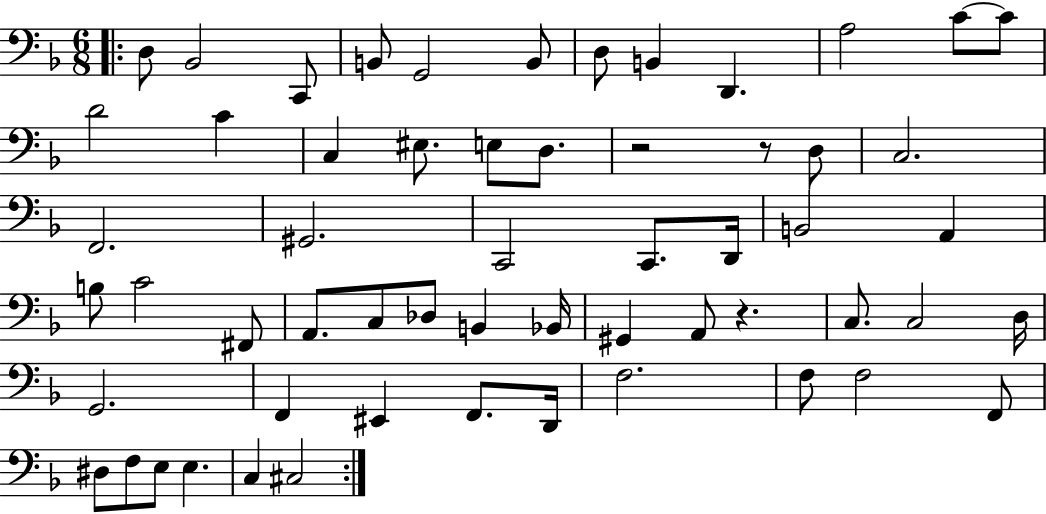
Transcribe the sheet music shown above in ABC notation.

X:1
T:
M:6/8
L:1/8
K:F clef=bass
|: D, B,,4 C,, | =B,, G,,4 =B,, | D, =B,,2 D,,3 | A,4 C- C |
D4 C2 | C,2 ^E,3/2 =E, D,3/2 | z4 z D, | C,6 |
F,,6 | ^G,,6 | C,,4 C,,3/2 D,,/2 | =B,,4 A,,2 |
=B, C4 ^F,, | A,,3/2 C, _D, =B,,2 _B,,/2 | ^G,,2 A,, z3 | C,3/2 C,4 D,/2 |
G,,6 | F,,2 ^E,,2 F,,3/2 D,,/2 | F,6 | F, F,4 F,, |
^D, F, E, E,3 | C,2 ^C,4 :|